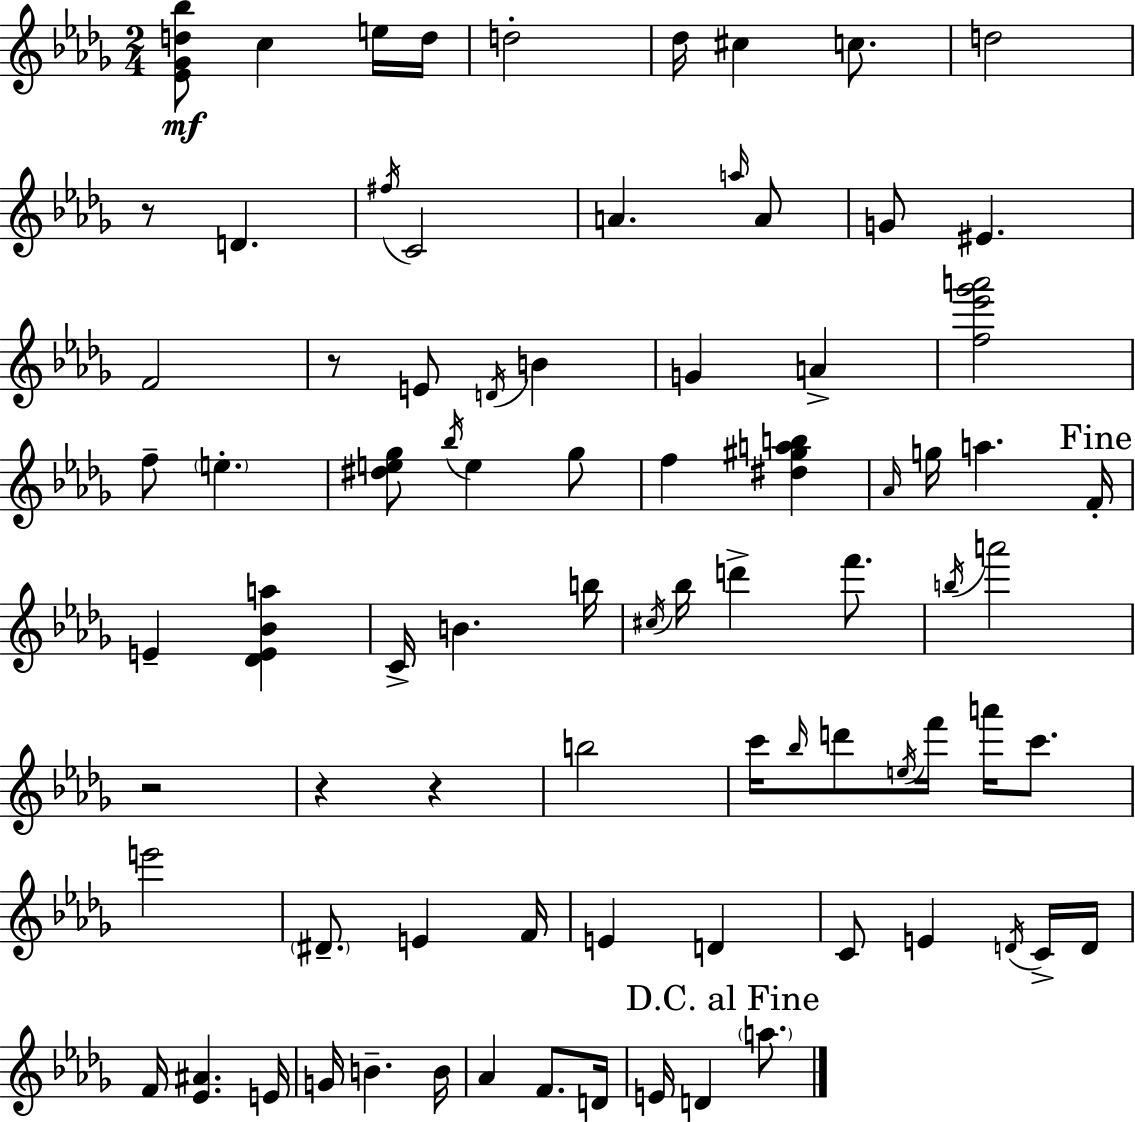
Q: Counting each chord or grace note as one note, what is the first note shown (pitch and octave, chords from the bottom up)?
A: [Eb4,Gb4,D5,Bb5]